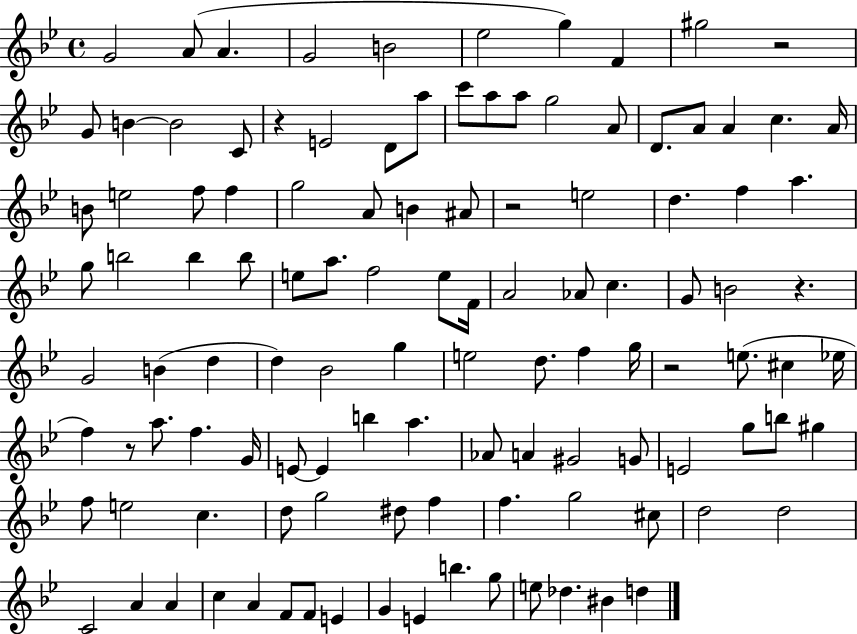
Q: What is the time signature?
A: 4/4